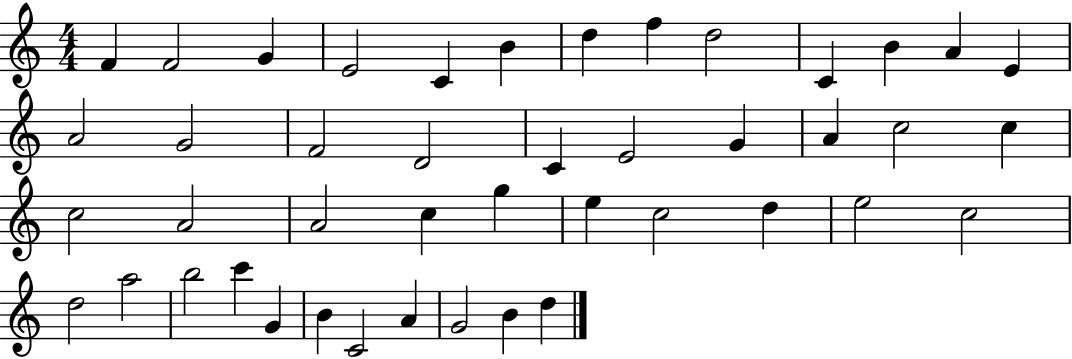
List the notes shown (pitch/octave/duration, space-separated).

F4/q F4/h G4/q E4/h C4/q B4/q D5/q F5/q D5/h C4/q B4/q A4/q E4/q A4/h G4/h F4/h D4/h C4/q E4/h G4/q A4/q C5/h C5/q C5/h A4/h A4/h C5/q G5/q E5/q C5/h D5/q E5/h C5/h D5/h A5/h B5/h C6/q G4/q B4/q C4/h A4/q G4/h B4/q D5/q